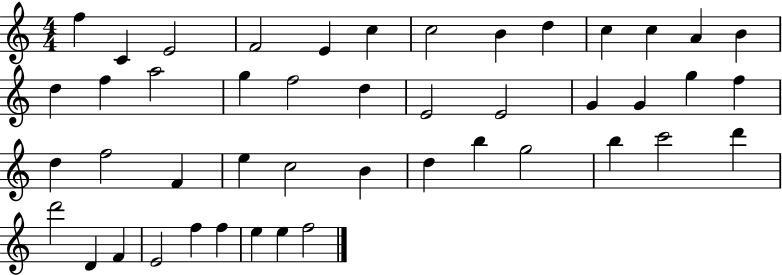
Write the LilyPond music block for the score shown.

{
  \clef treble
  \numericTimeSignature
  \time 4/4
  \key c \major
  f''4 c'4 e'2 | f'2 e'4 c''4 | c''2 b'4 d''4 | c''4 c''4 a'4 b'4 | \break d''4 f''4 a''2 | g''4 f''2 d''4 | e'2 e'2 | g'4 g'4 g''4 f''4 | \break d''4 f''2 f'4 | e''4 c''2 b'4 | d''4 b''4 g''2 | b''4 c'''2 d'''4 | \break d'''2 d'4 f'4 | e'2 f''4 f''4 | e''4 e''4 f''2 | \bar "|."
}